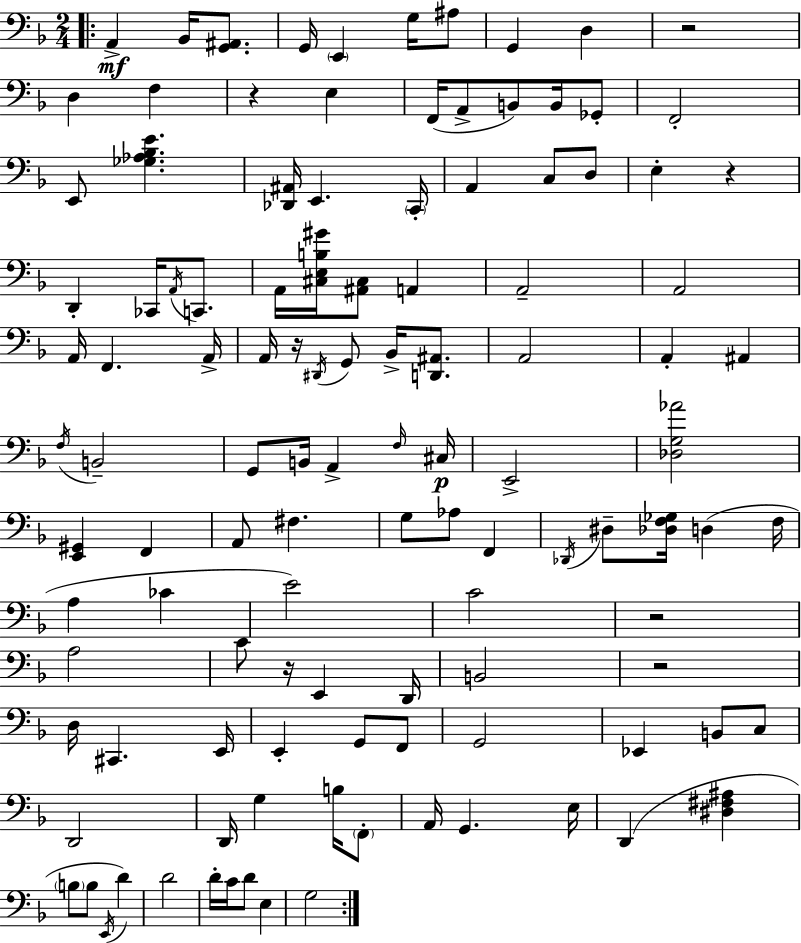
A2/q Bb2/s [G2,A#2]/e. G2/s E2/q G3/s A#3/e G2/q D3/q R/h D3/q F3/q R/q E3/q F2/s A2/e B2/e B2/s Gb2/e F2/h E2/e [Gb3,Ab3,Bb3,E4]/q. [Db2,A#2]/s E2/q. C2/s A2/q C3/e D3/e E3/q R/q D2/q Cb2/s {A2/s} C2/e. A2/s [C#3,E3,B3,G#4]/s [A#2,C#3]/e A2/q A2/h A2/h A2/s F2/q. A2/s A2/s R/s {D#2/s} G2/e Bb2/s [D2,A#2]/e. A2/h A2/q A#2/q {F3/s} B2/h G2/e B2/s A2/q {F3/s} C#3/s E2/h [Db3,G3,Ab4]/h [E2,G#2]/q F2/q A2/e F#3/q. G3/e Ab3/e F2/q {Db2/s} D#3/e [Db3,F3,Gb3]/s D3/q F3/s A3/q Cb4/q E4/h C4/h R/h A3/h C4/e R/s E2/q D2/s B2/h R/h D3/s C#2/q. E2/s E2/q G2/e F2/e G2/h Eb2/q B2/e C3/e D2/h D2/s G3/q B3/s F2/e A2/s G2/q. E3/s D2/q [D#3,F#3,A#3]/q B3/e B3/e {E2/s} D4/q D4/h D4/s C4/s D4/e E3/q G3/h